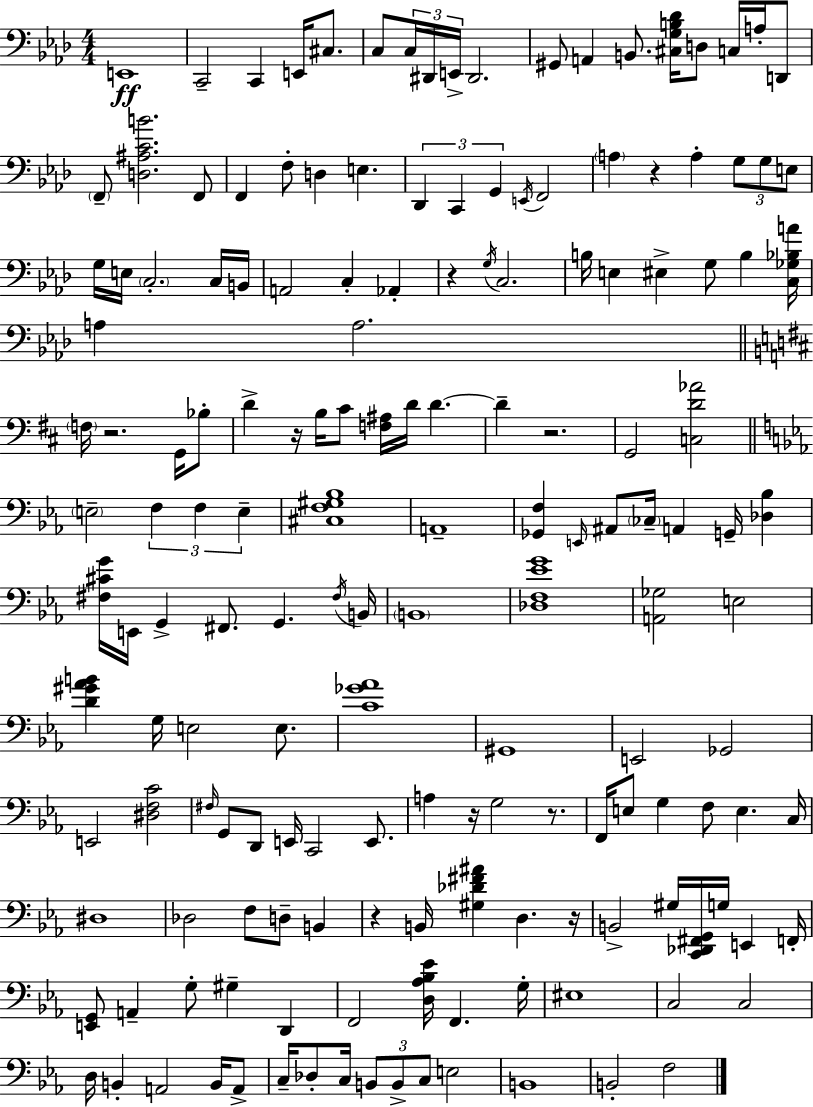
X:1
T:
M:4/4
L:1/8
K:Ab clef=bass
!ff!=E,,8 | !tenuto!C,,4 C,,2 =E,,/2 ^C,3/2 | C, (3C,/2 ^D,,/2 !accent!=E,,/2 ^D,,6 | ^G,, =A,,2 =B,,3/2 [^C,=G,=B,D]/2 =D, =C,/2 .=A,/2 =D,, |
!tenuto!F,, [=D,^A,C=B]6 F,, | F,,2 .F, =D,2 =E,3 | (3D,,2 C,,2 G,,2 {/=E,,/2} F,,4 | =A,2 z2 .=A,2 (3G, G, =E, |
G,/2 =E,/2 .C,6 C,/2 =B,,/2 | =A,,4 .C,2 ._A,,2 | z2 {/G,/2} C,6 | =B,/2 =E,2 !accent!^E,2 G, =B,2 [C,_G,_B,=A]/2 |
=A,2 =A,6 ||
K:D clef=bass
=F,/2 z6 G,,/2 ._B, | !accent!D2 z/2 B,/2 C [=F,^A,]/2 D/2 D3- | !tenuto!D2 z6 | G,,4 [=C,D_A]4 ||
K:Cm clef=bass
!tenuto!=E,4 (3F,2 F,2 !tenuto!=E,2 | [^C,F,^G,B,]8 | !tenuto!=A,,8 | [_G,,F,]2 {=E,,/2} ^A,, !tenuto!_C,/2 =A,,2 !tenuto!=G,,/2 [_D,B,]2 |
[^F,^CG]/2 =E,,/2 !accent!G,,2 ^F,,3/2 G,,3 {/^F,/2} =B,,/2 | =B,,8 | [_D,F,EG]8 | [=A,,_G,]4 =E,4 |
[D^GA=B]2 =G,/2 =E,4 =E,3/2 | [C_GA]8 | ^G,,8 | =E,,4 _G,,4 |
=E,,4 [^D,F,C]4 | {^F,/2} G,, D,, =E,,/2 C,,4 =E,,3/2 | =A,2 z/2 G,4 z3/2 | F,,/2 =E, G,2 F, =E,3 C,/2 |
^D,8 | _D,4 F, !tenuto!=D, =B,,2 | z2 =B,,/2 [^G,_D^F^A]2 =D,3 z/2 | !accent!=B,,4 ^G,/2 [C,,_D,,^F,,=G,,]/2 =G,/2 =E,,2 .=F,,/2 |
[=E,,G,,] !tenuto!=A,,2 .G, !tenuto!^G,2 D,,2 | F,,4 [D,A,B,E]/2 F,,3 .G,/2 | ^E,8 | C,4 C,4 |
D,/2 .=B,,2 =A,,4 =B,,/2 !accent!=A,, | !tenuto!C,/2 ._D, C,/2 (3=B,, !accent!=B,, C, =E,4 | =B,,8 | .=B,,4 F,4 |]